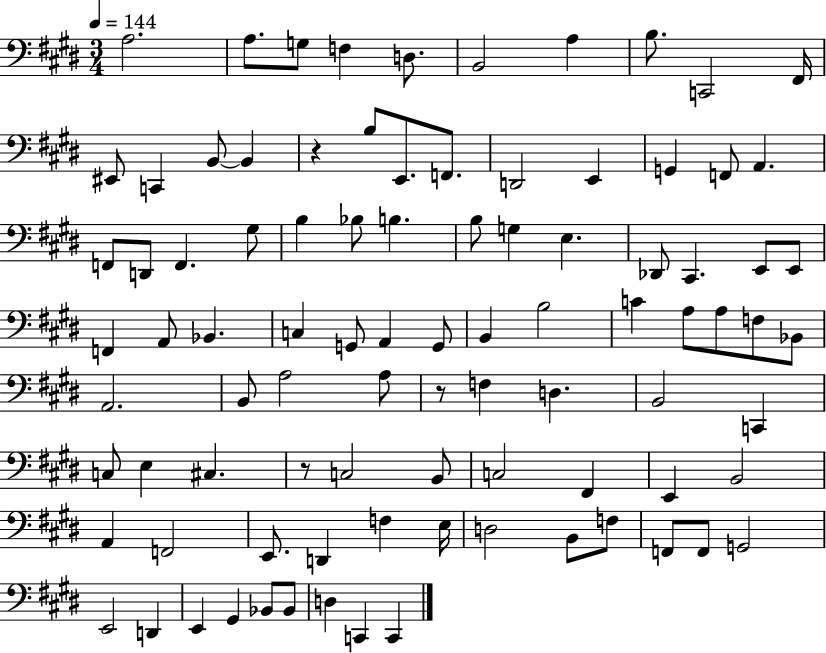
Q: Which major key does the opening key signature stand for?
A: E major